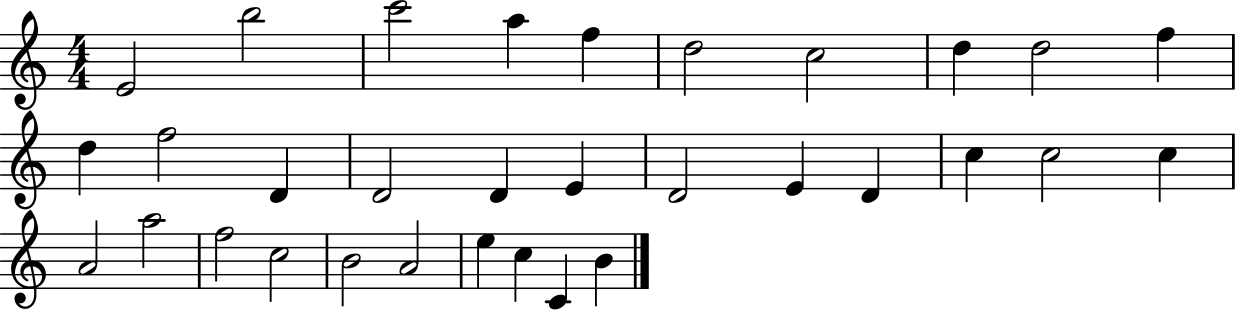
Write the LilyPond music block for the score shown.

{
  \clef treble
  \numericTimeSignature
  \time 4/4
  \key c \major
  e'2 b''2 | c'''2 a''4 f''4 | d''2 c''2 | d''4 d''2 f''4 | \break d''4 f''2 d'4 | d'2 d'4 e'4 | d'2 e'4 d'4 | c''4 c''2 c''4 | \break a'2 a''2 | f''2 c''2 | b'2 a'2 | e''4 c''4 c'4 b'4 | \break \bar "|."
}